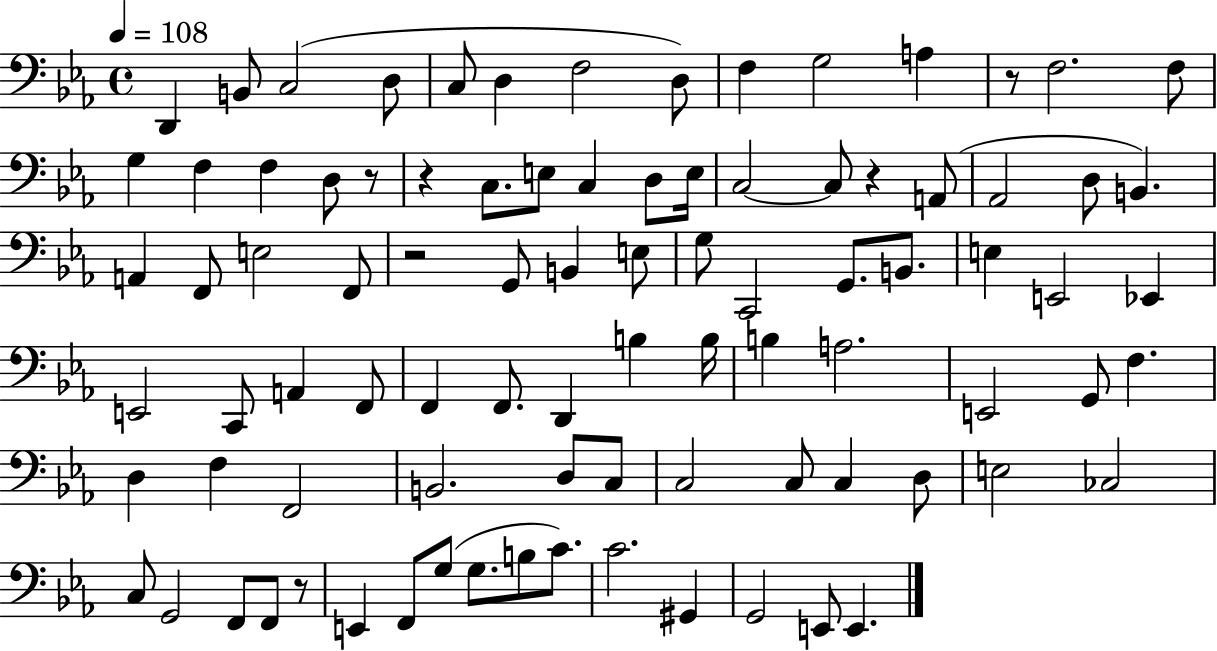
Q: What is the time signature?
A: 4/4